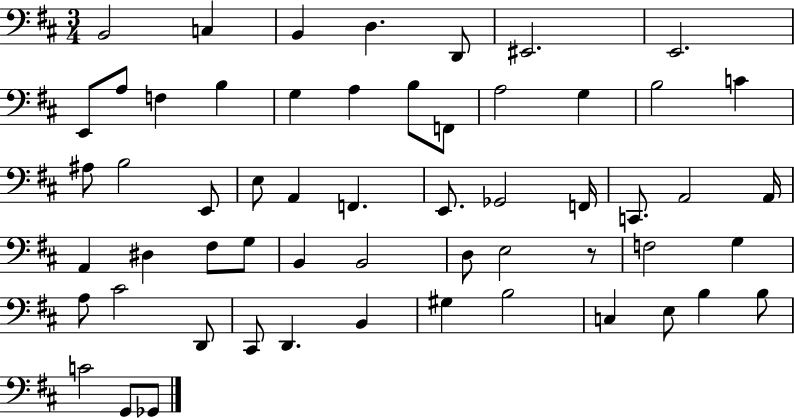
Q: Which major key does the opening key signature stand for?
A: D major